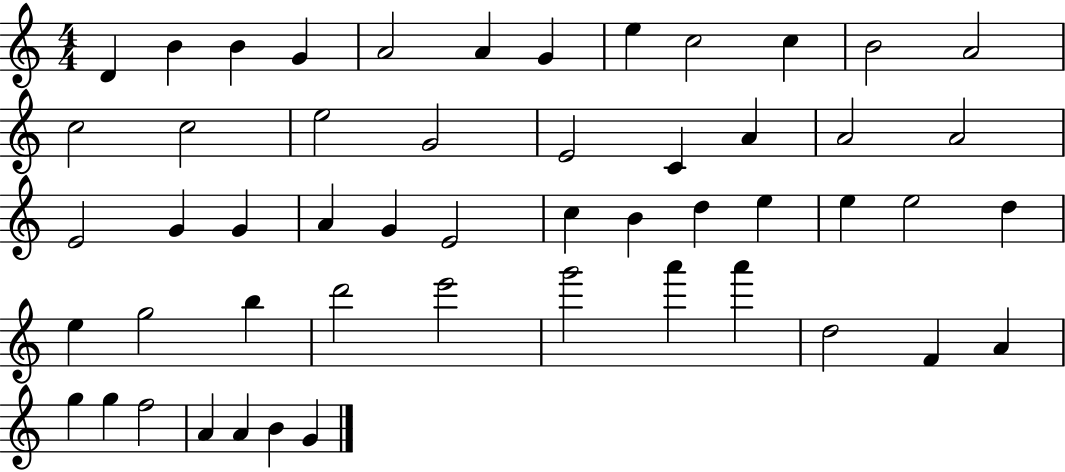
X:1
T:
M:4/4
L:1/8
K:C
D2 B2 B2 G2 | A4 A2 G2 | e2 c4 c2 | B4 A4 |
c4 c4 | e4 G4 | E4 C2 A2 | A4 A4 |
E4 G2 G2 | A2 G2 E4 | c2 B2 d2 e2 | e2 e4 d2 |
e2 g4 b2 | d'4 e'4 | g'4 a'2 a'2 | d4 F2 A2 |
g2 g2 f4 | A2 A2 B2 G2 |]